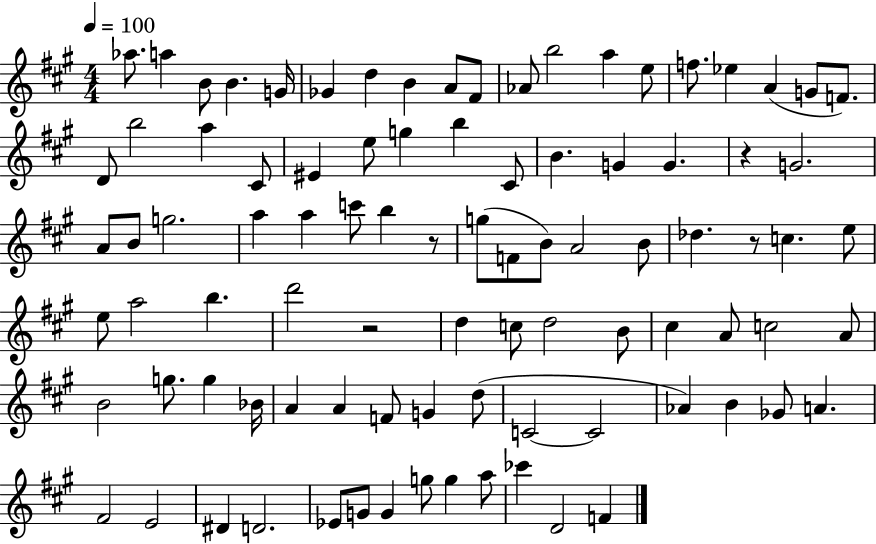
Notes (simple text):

Ab5/e. A5/q B4/e B4/q. G4/s Gb4/q D5/q B4/q A4/e F#4/e Ab4/e B5/h A5/q E5/e F5/e. Eb5/q A4/q G4/e F4/e. D4/e B5/h A5/q C#4/e E#4/q E5/e G5/q B5/q C#4/e B4/q. G4/q G4/q. R/q G4/h. A4/e B4/e G5/h. A5/q A5/q C6/e B5/q R/e G5/e F4/e B4/e A4/h B4/e Db5/q. R/e C5/q. E5/e E5/e A5/h B5/q. D6/h R/h D5/q C5/e D5/h B4/e C#5/q A4/e C5/h A4/e B4/h G5/e. G5/q Bb4/s A4/q A4/q F4/e G4/q D5/e C4/h C4/h Ab4/q B4/q Gb4/e A4/q. F#4/h E4/h D#4/q D4/h. Eb4/e G4/e G4/q G5/e G5/q A5/e Cb6/q D4/h F4/q